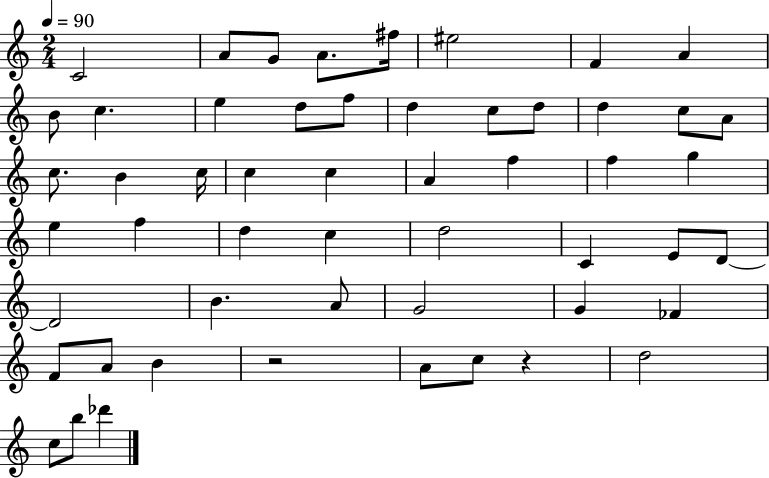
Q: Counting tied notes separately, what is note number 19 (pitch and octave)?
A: A4